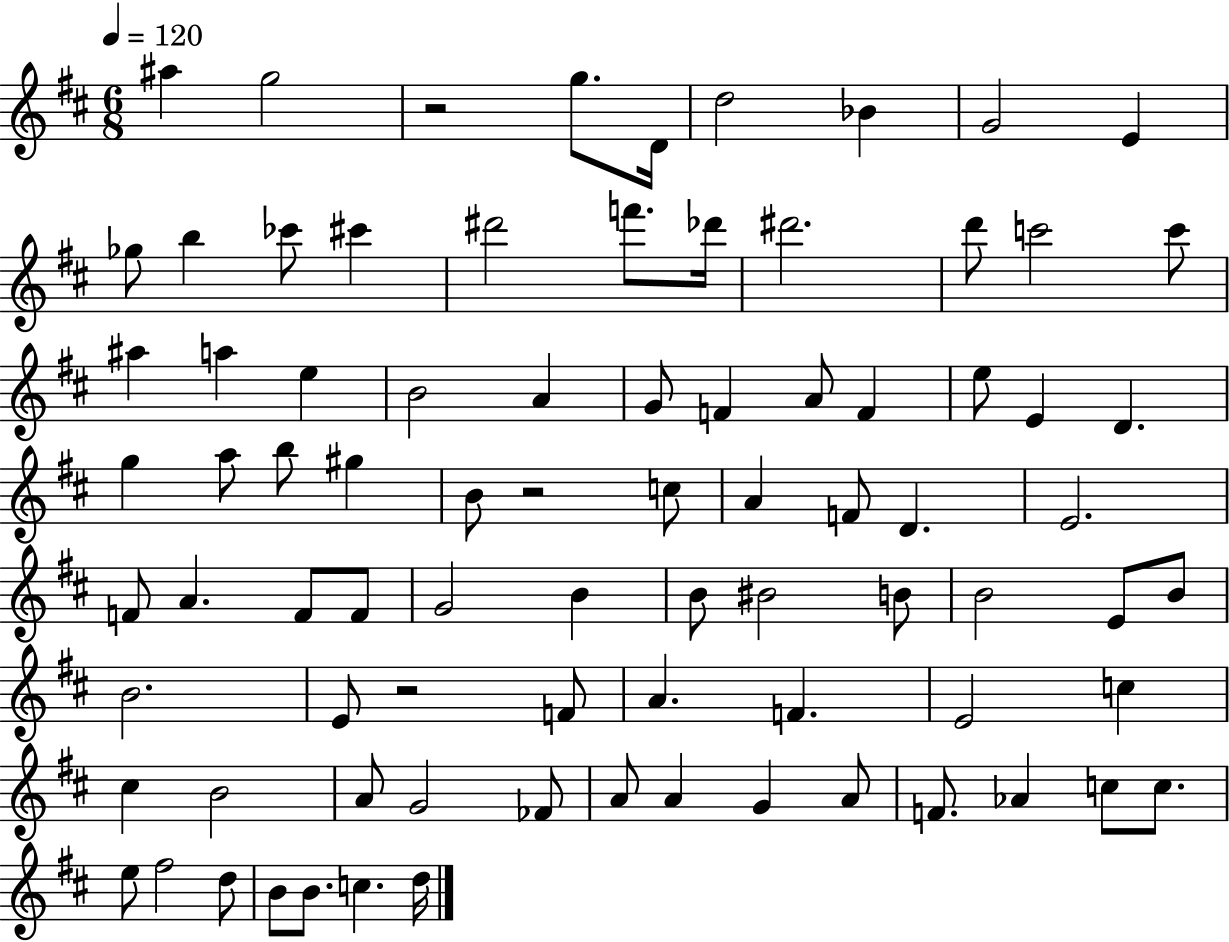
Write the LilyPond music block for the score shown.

{
  \clef treble
  \numericTimeSignature
  \time 6/8
  \key d \major
  \tempo 4 = 120
  ais''4 g''2 | r2 g''8. d'16 | d''2 bes'4 | g'2 e'4 | \break ges''8 b''4 ces'''8 cis'''4 | dis'''2 f'''8. des'''16 | dis'''2. | d'''8 c'''2 c'''8 | \break ais''4 a''4 e''4 | b'2 a'4 | g'8 f'4 a'8 f'4 | e''8 e'4 d'4. | \break g''4 a''8 b''8 gis''4 | b'8 r2 c''8 | a'4 f'8 d'4. | e'2. | \break f'8 a'4. f'8 f'8 | g'2 b'4 | b'8 bis'2 b'8 | b'2 e'8 b'8 | \break b'2. | e'8 r2 f'8 | a'4. f'4. | e'2 c''4 | \break cis''4 b'2 | a'8 g'2 fes'8 | a'8 a'4 g'4 a'8 | f'8. aes'4 c''8 c''8. | \break e''8 fis''2 d''8 | b'8 b'8. c''4. d''16 | \bar "|."
}